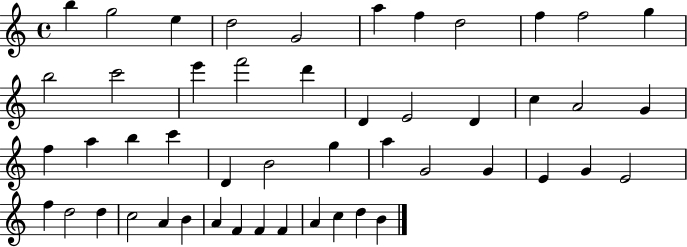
{
  \clef treble
  \time 4/4
  \defaultTimeSignature
  \key c \major
  b''4 g''2 e''4 | d''2 g'2 | a''4 f''4 d''2 | f''4 f''2 g''4 | \break b''2 c'''2 | e'''4 f'''2 d'''4 | d'4 e'2 d'4 | c''4 a'2 g'4 | \break f''4 a''4 b''4 c'''4 | d'4 b'2 g''4 | a''4 g'2 g'4 | e'4 g'4 e'2 | \break f''4 d''2 d''4 | c''2 a'4 b'4 | a'4 f'4 f'4 f'4 | a'4 c''4 d''4 b'4 | \break \bar "|."
}